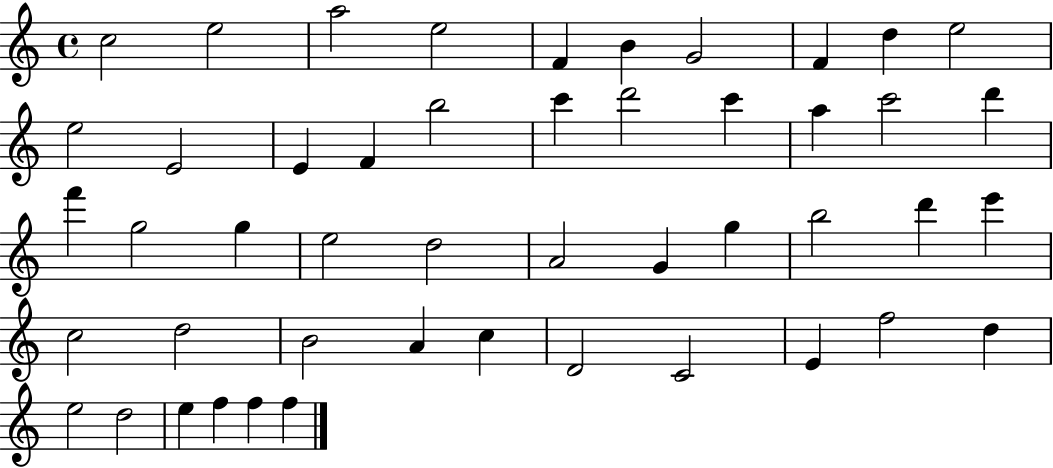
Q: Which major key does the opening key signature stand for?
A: C major